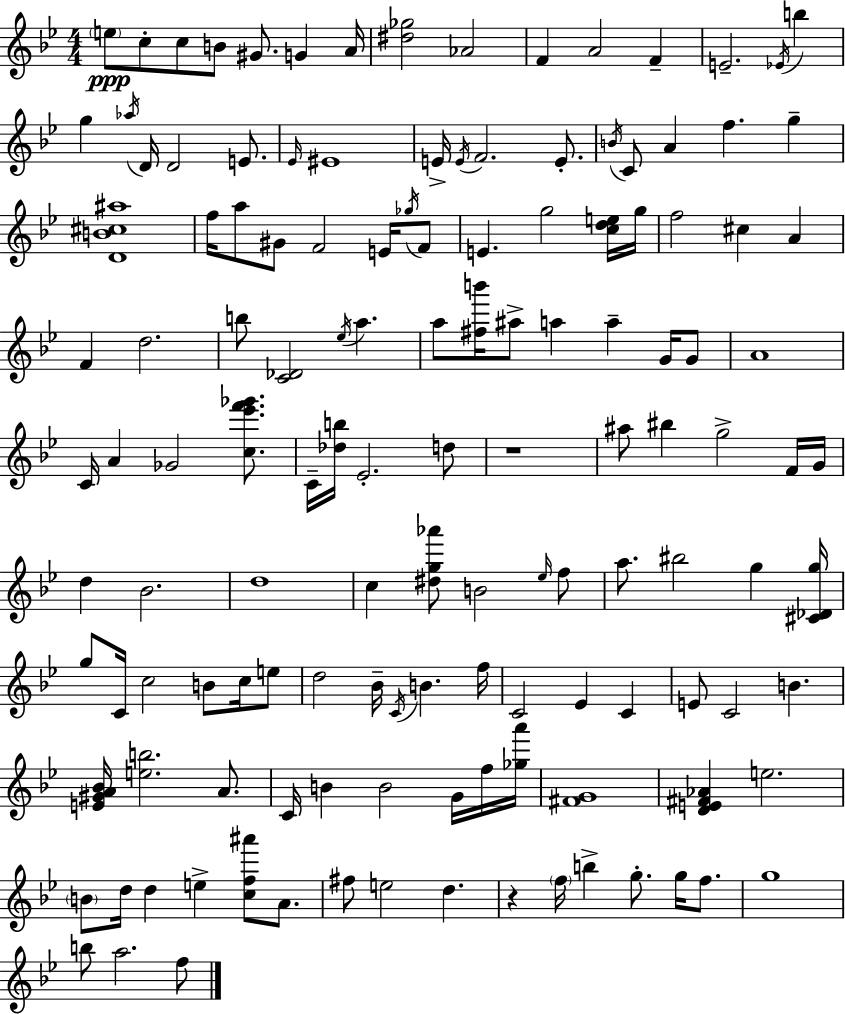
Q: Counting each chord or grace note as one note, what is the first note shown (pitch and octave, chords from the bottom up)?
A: E5